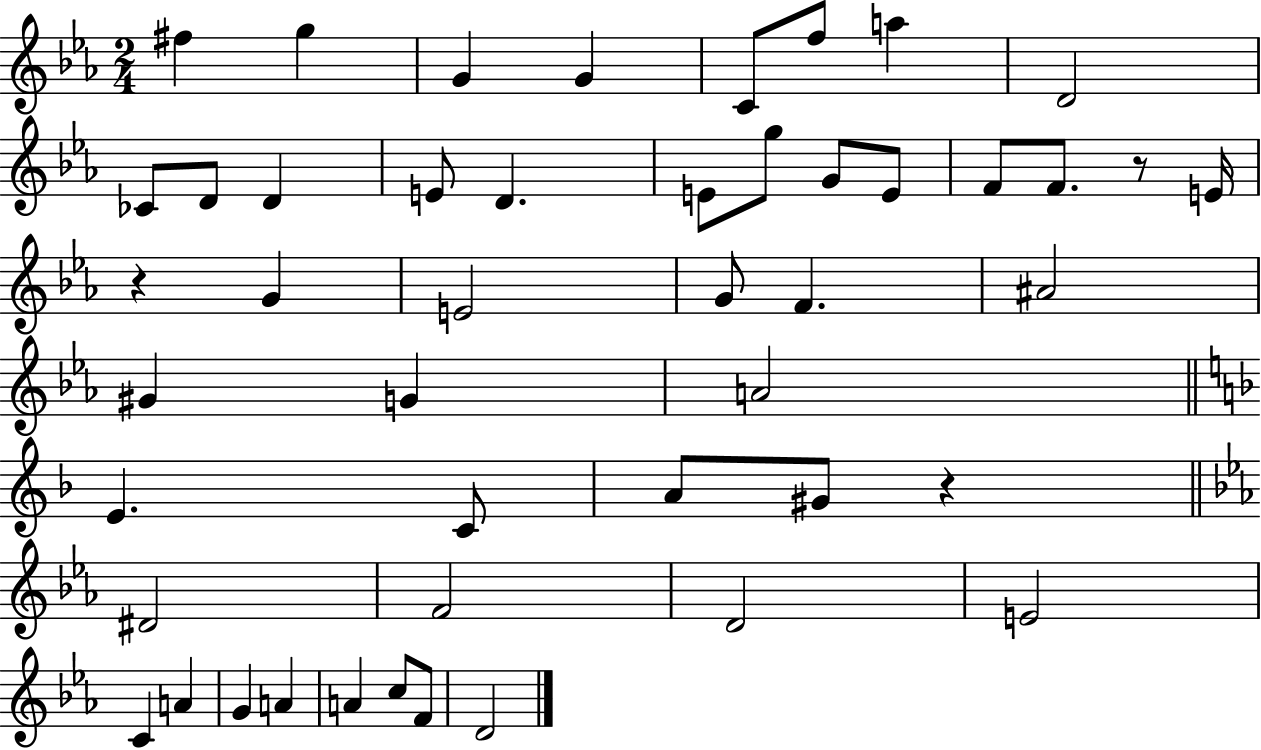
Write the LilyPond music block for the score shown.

{
  \clef treble
  \numericTimeSignature
  \time 2/4
  \key ees \major
  fis''4 g''4 | g'4 g'4 | c'8 f''8 a''4 | d'2 | \break ces'8 d'8 d'4 | e'8 d'4. | e'8 g''8 g'8 e'8 | f'8 f'8. r8 e'16 | \break r4 g'4 | e'2 | g'8 f'4. | ais'2 | \break gis'4 g'4 | a'2 | \bar "||" \break \key f \major e'4. c'8 | a'8 gis'8 r4 | \bar "||" \break \key c \minor dis'2 | f'2 | d'2 | e'2 | \break c'4 a'4 | g'4 a'4 | a'4 c''8 f'8 | d'2 | \break \bar "|."
}